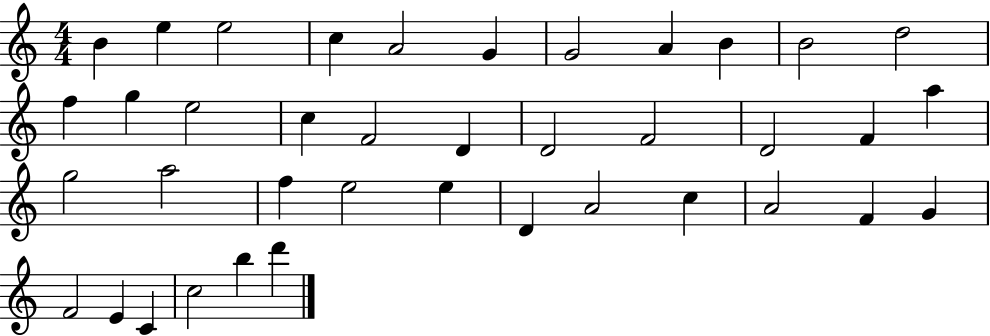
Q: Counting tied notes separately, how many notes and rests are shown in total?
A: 39